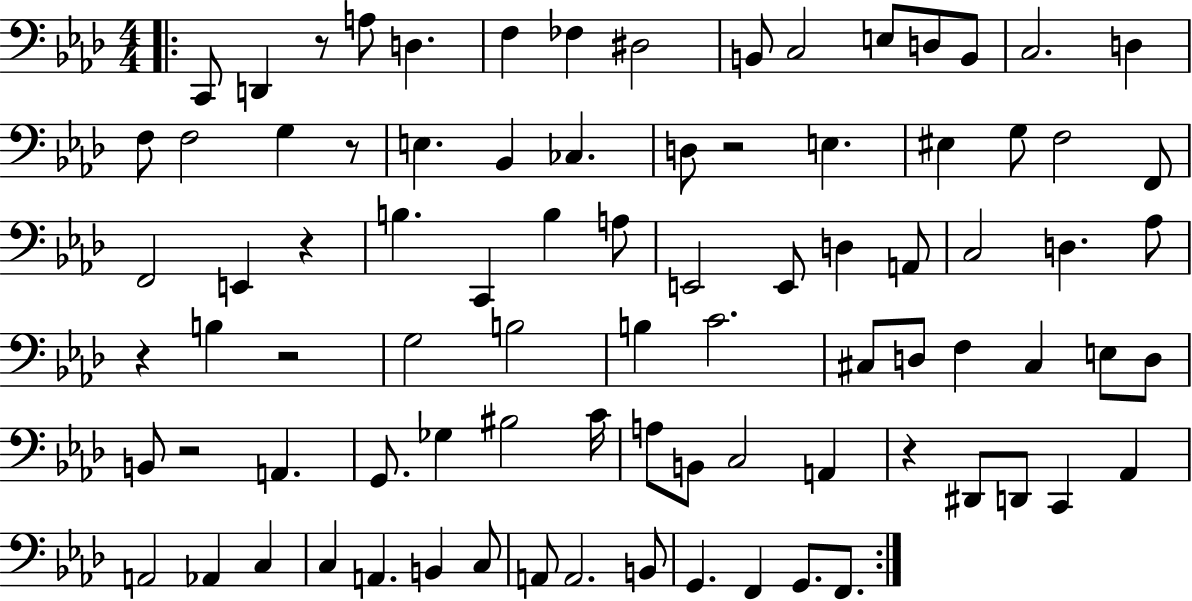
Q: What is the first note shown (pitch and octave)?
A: C2